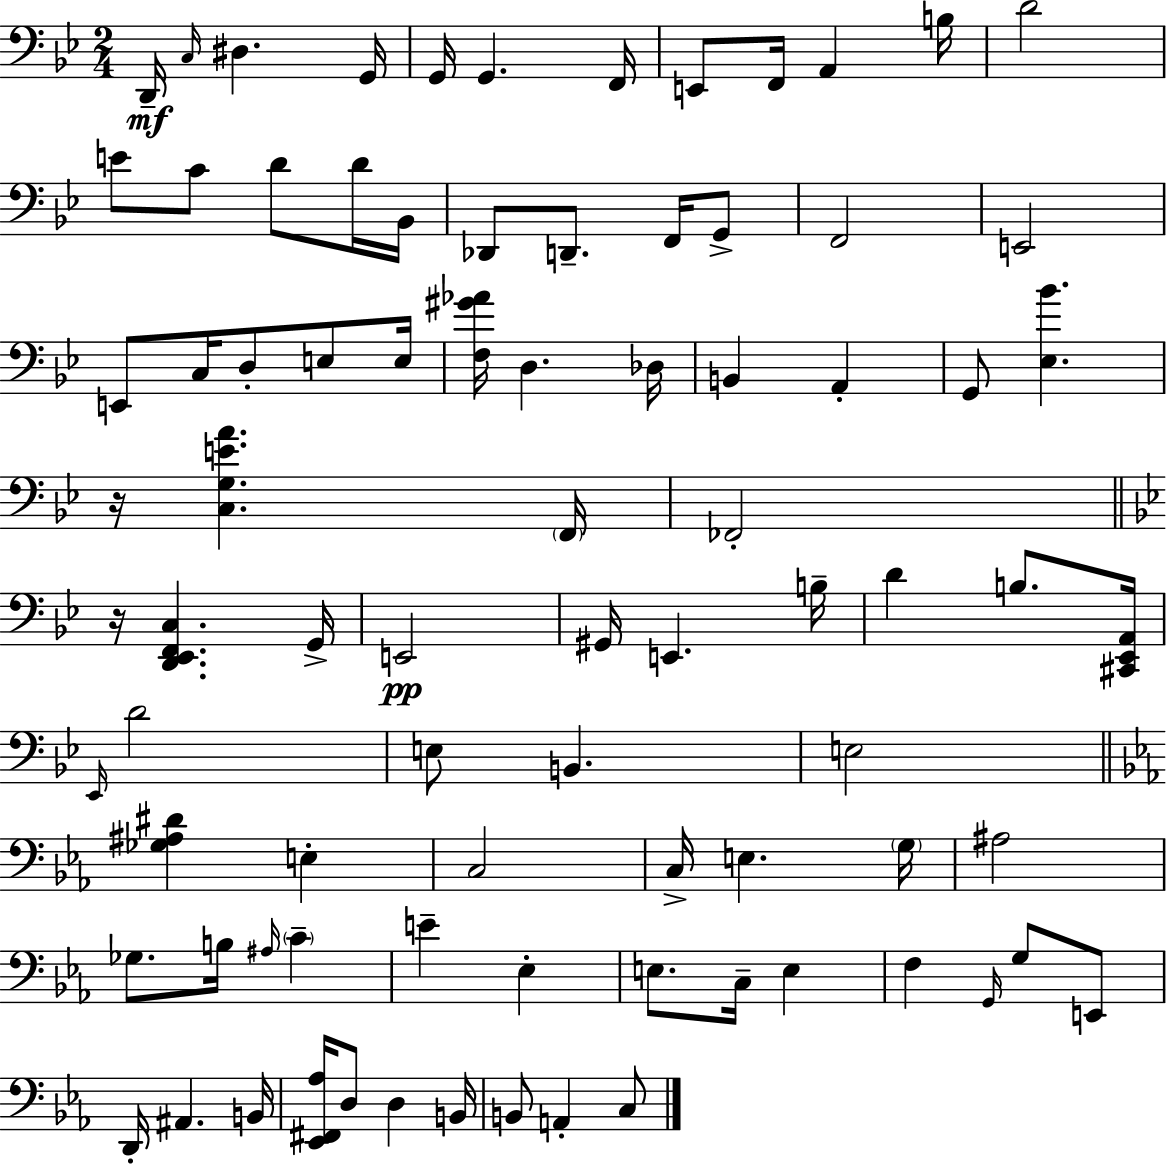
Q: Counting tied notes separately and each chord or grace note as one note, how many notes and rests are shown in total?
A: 84